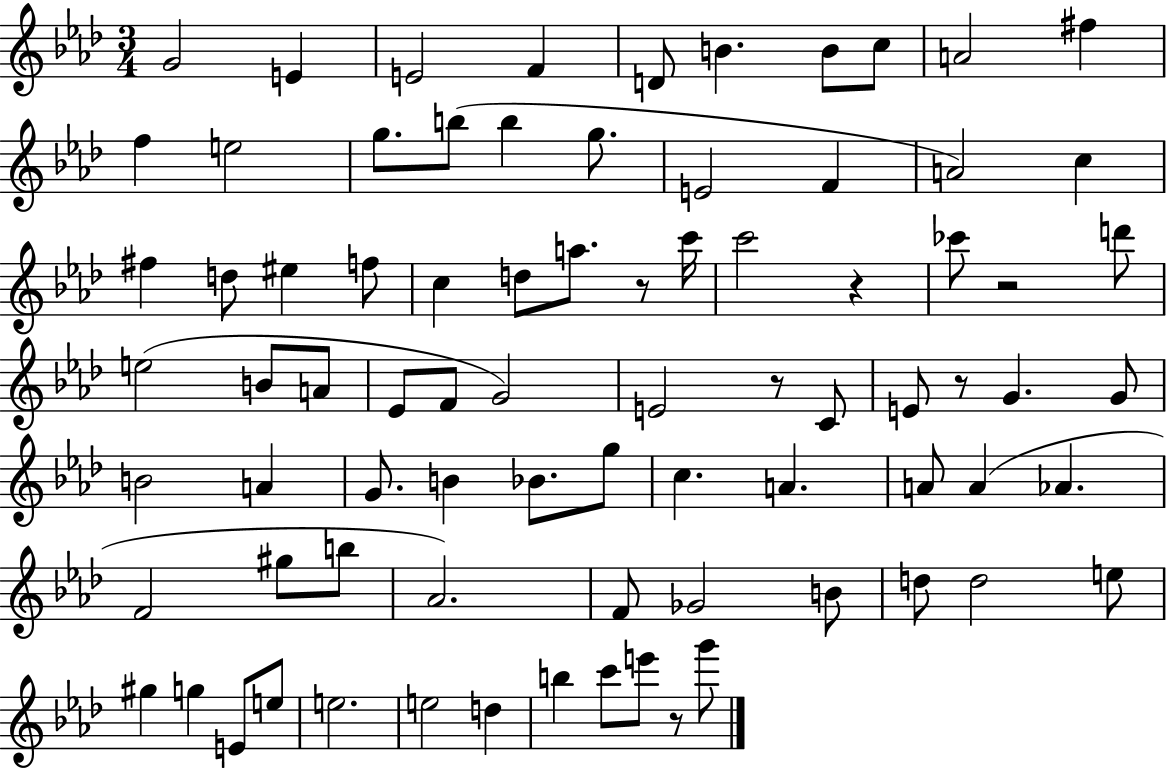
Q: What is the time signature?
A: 3/4